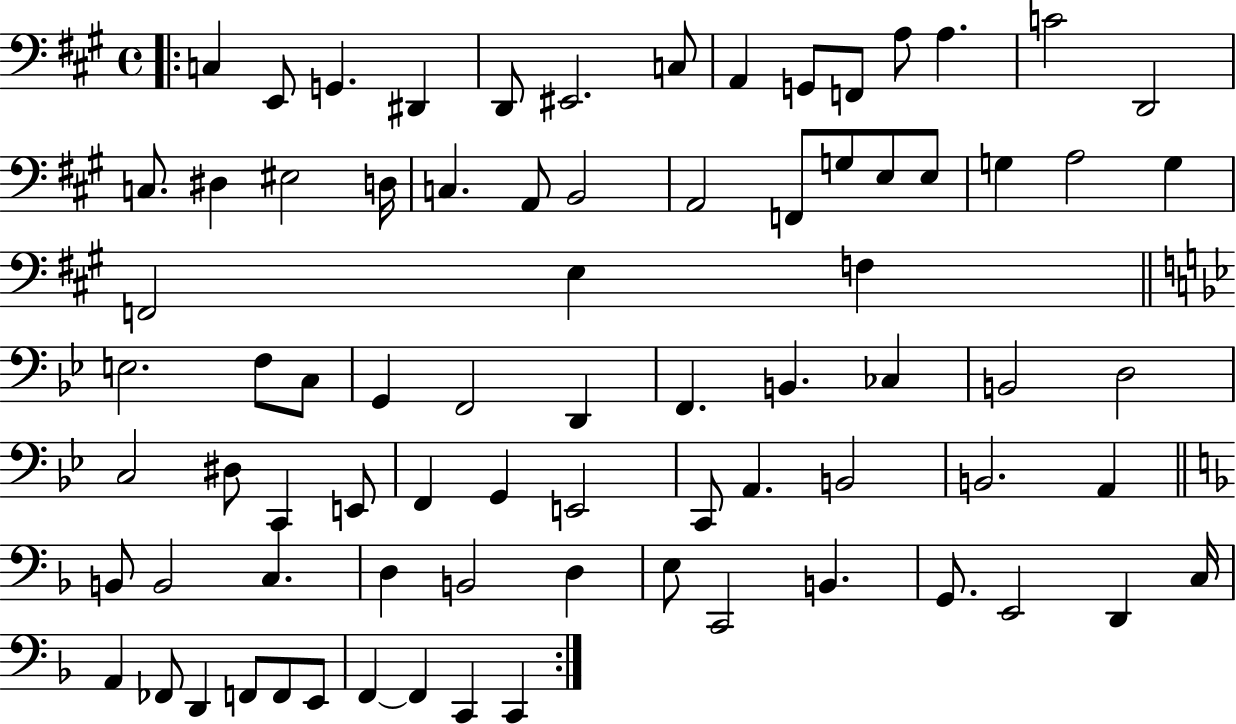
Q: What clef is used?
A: bass